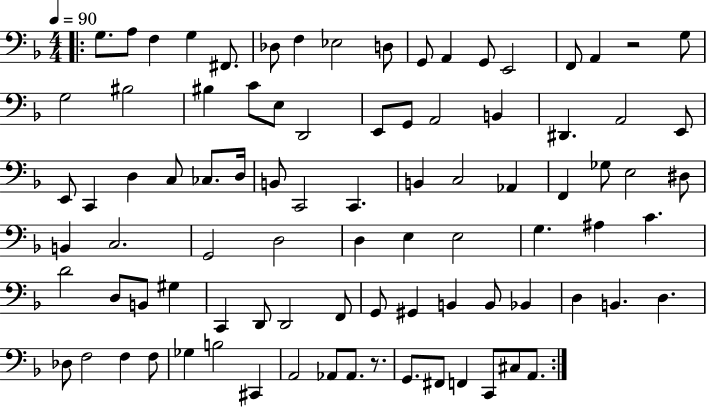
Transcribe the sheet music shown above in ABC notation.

X:1
T:
M:4/4
L:1/8
Q:1/4=90
K:F clef=bass
|: G,3/2 A, F,2 G,2 ^F,,3/2 | _D, F,2 _E,4 =D, | G,, A,,2 G,, E,,4 | F,, A,,2 z4 G, |
G,4 ^B,4 | ^B,2 C E, D,,4 | E,, G,, A,,4 =B,,2 | ^D,,3 A,,4 E,, |
E,, C,,2 D,2 C, _C,3/2 D,/2 | =B,, C,,4 C,,3 | =B,,2 C,4 _A,,2 | F,,2 _G, E,4 ^D, |
=B,,2 C,6 | G,,4 D,4 | D,2 E,2 E,4 | G,3 ^A,2 C3 |
D4 D, =B,, ^G,2 | C,,2 D,, D,,4 F,, | G,, ^G,,2 =B,,2 =B,, _B,,2 | D,2 =B,,3 D,3 |
_D, F,4 F,2 F, | _G,2 =B,4 ^C,,2 | A,,4 _A,, _A,,3/2 z3/2 | G,,3/2 ^F,, =F,,2 C,, ^C, A,,3/2 :|